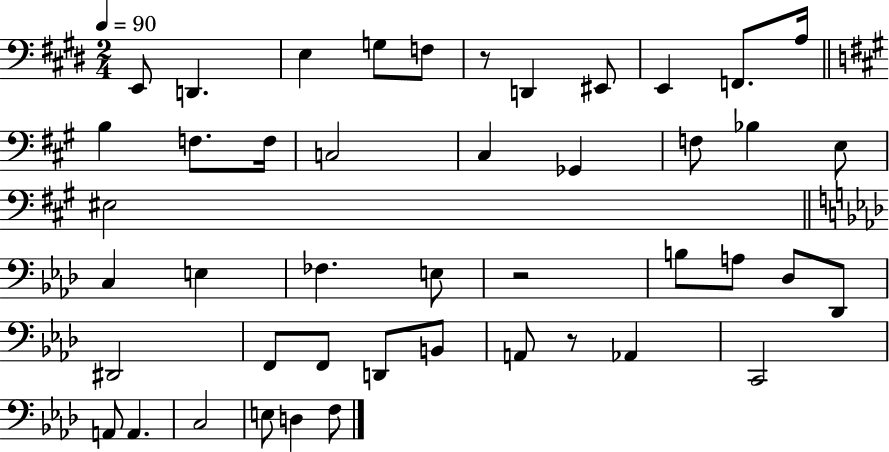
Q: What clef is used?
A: bass